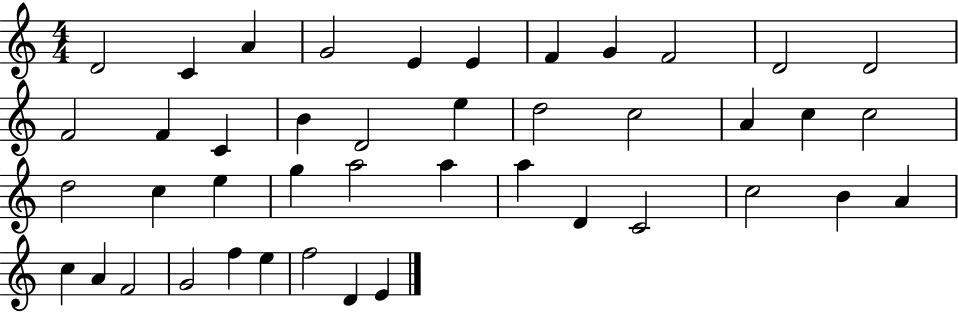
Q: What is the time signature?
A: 4/4